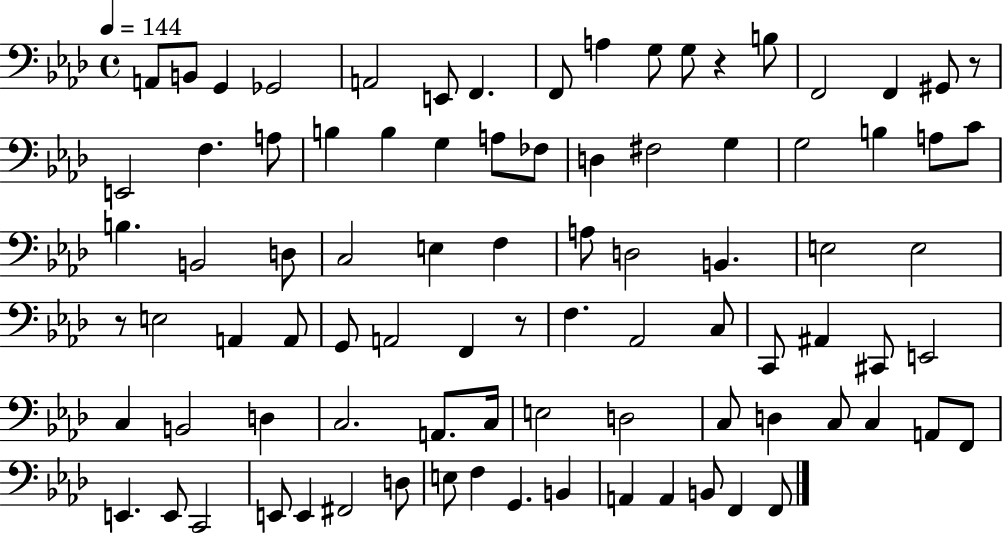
X:1
T:
M:C
L:1/8
Q:1/4=144
K:Ab clef=bass
=A,, =B,, G,,2 _G,,4 | =A,,4 =E,, F,,3 | F,, =A,2 G, G, z2 =B, | F,,4 F,,2 ^G,, z |
=E,,4 F,3 =A, | =B,2 =B,2 G,2 =A, _F, | =D,2 ^F,4 G,2 | G,4 =B,2 =A, C |
=B,3 =B,,4 =D, | C,4 =E,2 F,2 | =A, =D,4 =B,,3 | =E,4 =E,4 |
z =E,4 =A,,2 =A,, | G,, =A,,4 F,,2 z | F,3 A,,4 C, | C,, ^A,,2 ^C,, =E,,4 |
C,2 =B,,4 =D,2 | C,6 =A,,3/2 C,/2 | =E,4 =D,4 | C, =D,2 C, C,2 =A,, F,, |
=E,,3 =E,, C,,4 | =E,, =E,,2 ^F,,4 =D, | =E, F,2 G,,3 =B,,2 | =A,,2 =A,,2 =B,, F,,2 F,, |]